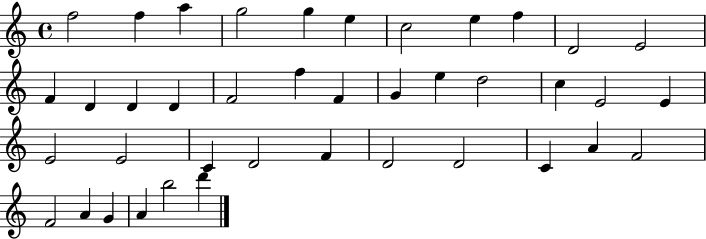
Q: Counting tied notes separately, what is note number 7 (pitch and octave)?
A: C5